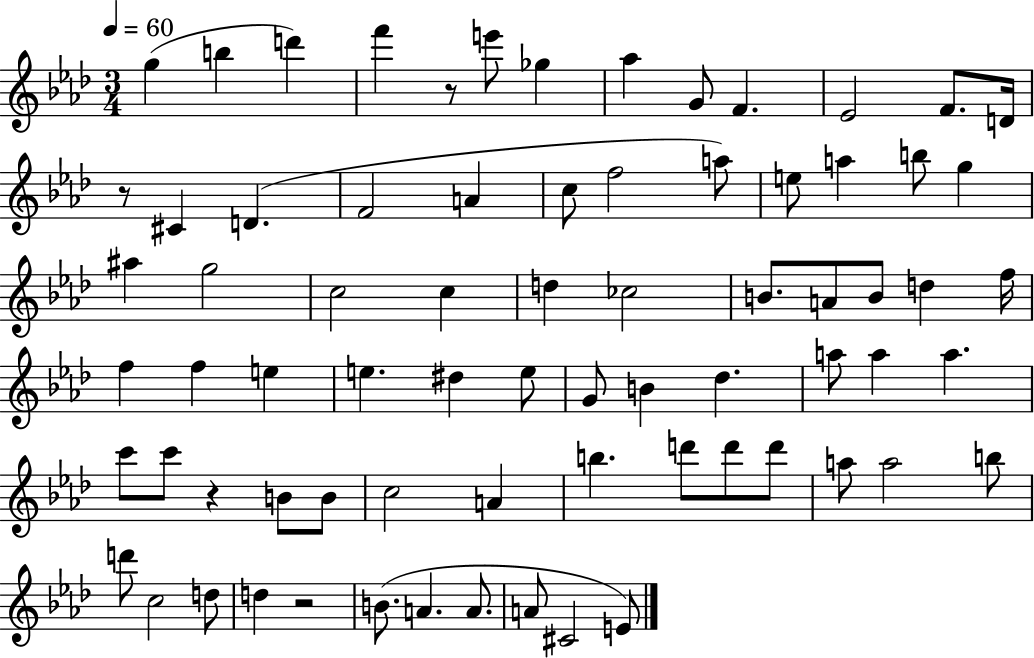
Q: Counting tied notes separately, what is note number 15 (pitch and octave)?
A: F4